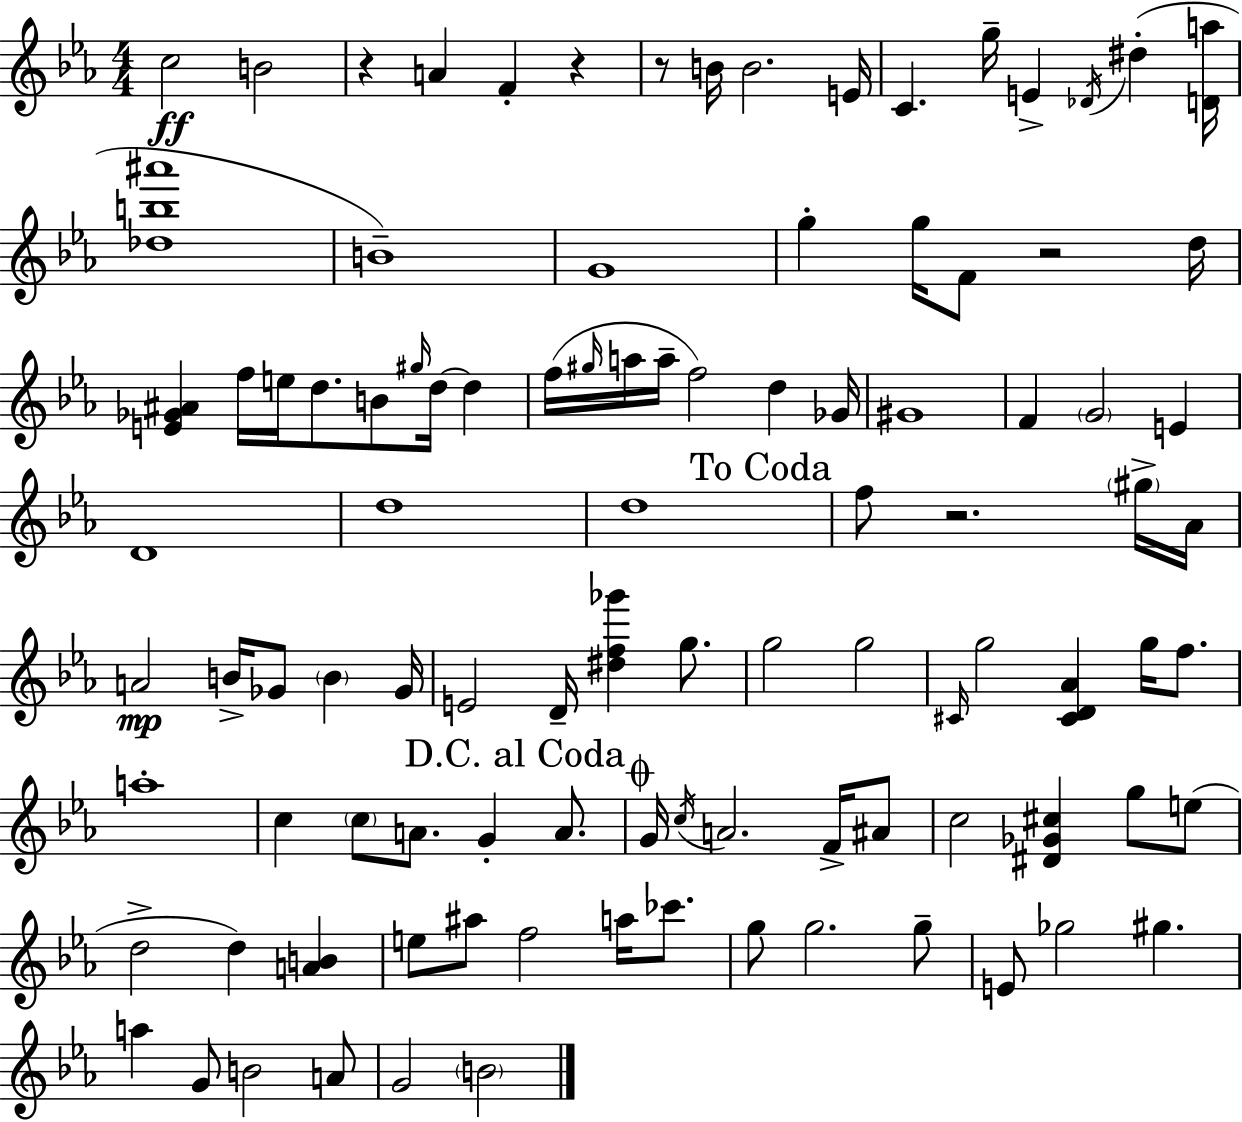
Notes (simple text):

C5/h B4/h R/q A4/q F4/q R/q R/e B4/s B4/h. E4/s C4/q. G5/s E4/q {Db4/s} D#5/q [D4,A5]/s [Db5,B5,A#6]/w B4/w G4/w G5/q G5/s F4/e R/h D5/s [E4,Gb4,A#4]/q F5/s E5/s D5/e. B4/e {G#5/s} D5/s D5/q F5/s {G#5/s} A5/s A5/s F5/h D5/q Gb4/s G#4/w F4/q G4/h E4/q D4/w D5/w D5/w F5/e R/h. G#5/s Ab4/s A4/h B4/s Gb4/e B4/q Gb4/s E4/h D4/s [D#5,F5,Gb6]/q G5/e. G5/h G5/h {C#4/s} G5/h [C#4,D4,Ab4]/q G5/s F5/e. A5/w C5/q C5/e A4/e. G4/q A4/e. G4/s {C5/s} A4/h. F4/s A#4/e C5/h [D#4,Gb4,C#5]/q G5/e E5/e D5/h D5/q [A4,B4]/q E5/e A#5/e F5/h A5/s Cb6/e. G5/e G5/h. G5/e E4/e Gb5/h G#5/q. A5/q G4/e B4/h A4/e G4/h B4/h